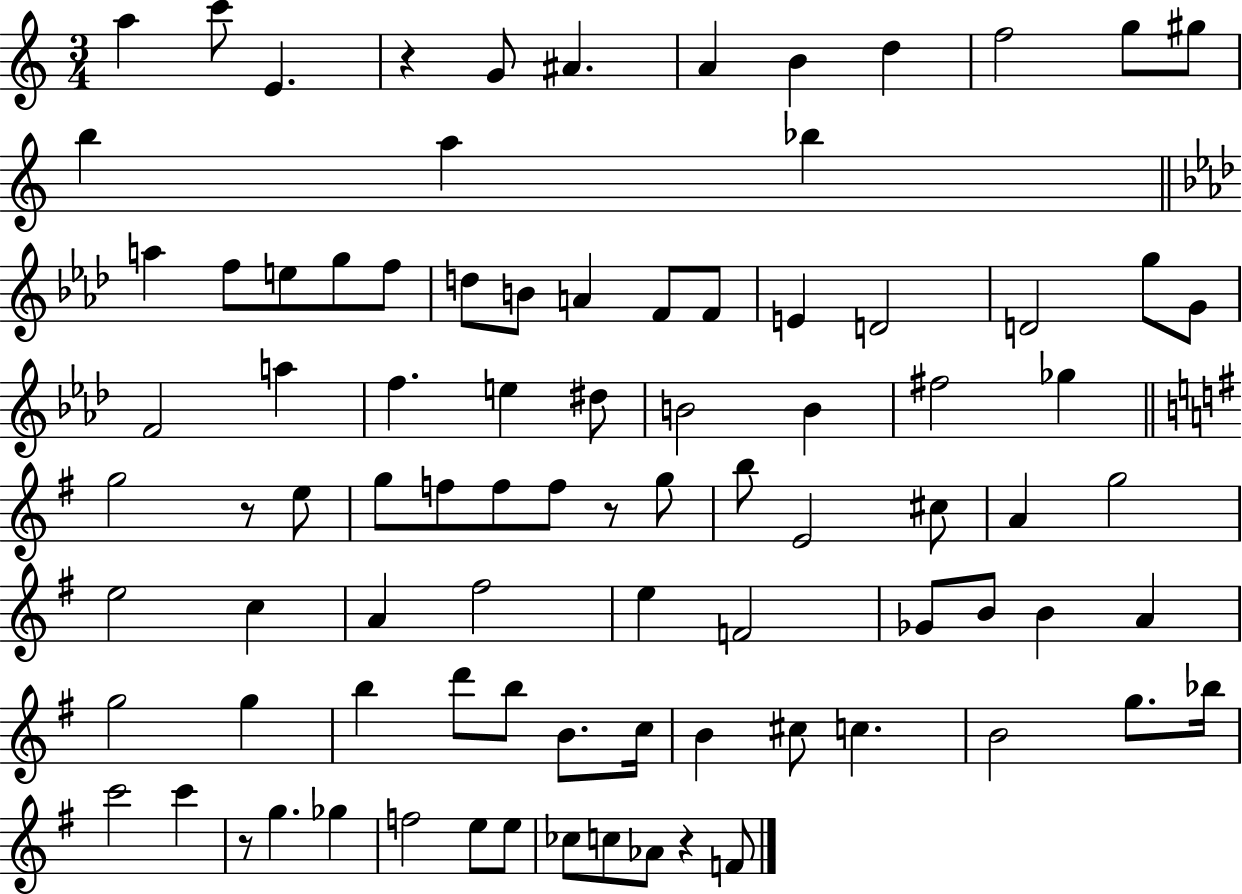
{
  \clef treble
  \numericTimeSignature
  \time 3/4
  \key c \major
  a''4 c'''8 e'4. | r4 g'8 ais'4. | a'4 b'4 d''4 | f''2 g''8 gis''8 | \break b''4 a''4 bes''4 | \bar "||" \break \key f \minor a''4 f''8 e''8 g''8 f''8 | d''8 b'8 a'4 f'8 f'8 | e'4 d'2 | d'2 g''8 g'8 | \break f'2 a''4 | f''4. e''4 dis''8 | b'2 b'4 | fis''2 ges''4 | \break \bar "||" \break \key g \major g''2 r8 e''8 | g''8 f''8 f''8 f''8 r8 g''8 | b''8 e'2 cis''8 | a'4 g''2 | \break e''2 c''4 | a'4 fis''2 | e''4 f'2 | ges'8 b'8 b'4 a'4 | \break g''2 g''4 | b''4 d'''8 b''8 b'8. c''16 | b'4 cis''8 c''4. | b'2 g''8. bes''16 | \break c'''2 c'''4 | r8 g''4. ges''4 | f''2 e''8 e''8 | ces''8 c''8 aes'8 r4 f'8 | \break \bar "|."
}